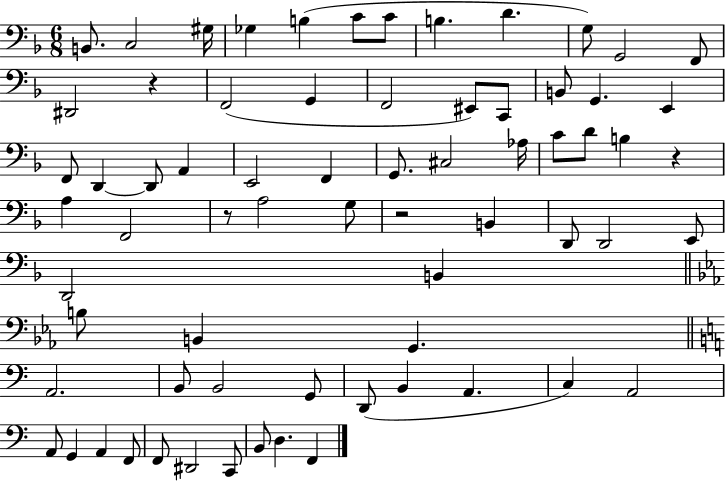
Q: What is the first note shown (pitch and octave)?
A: B2